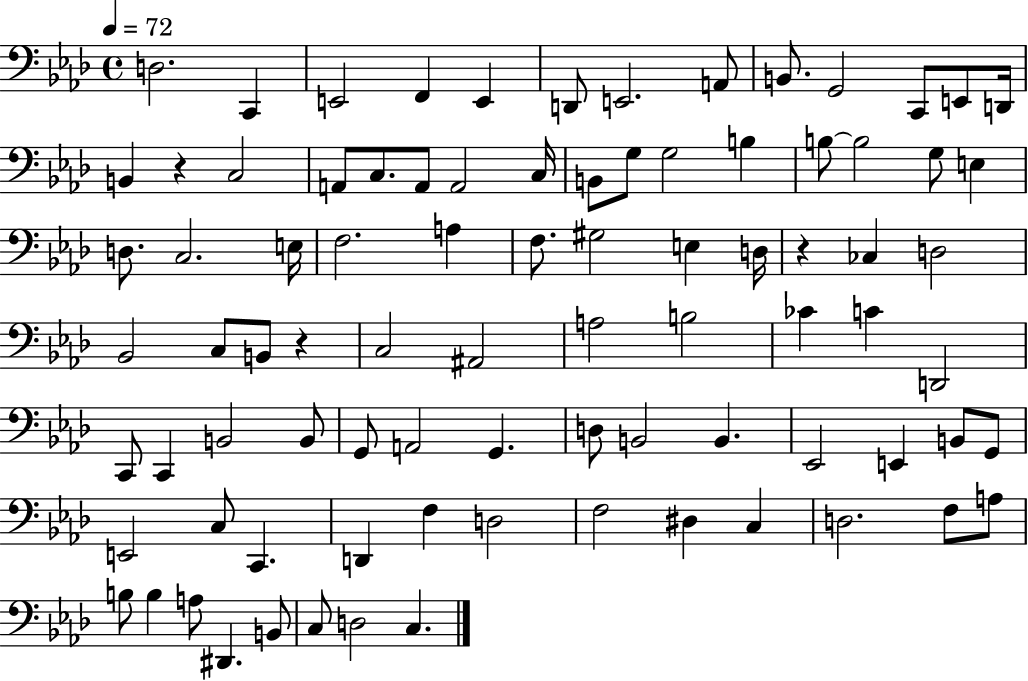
D3/h. C2/q E2/h F2/q E2/q D2/e E2/h. A2/e B2/e. G2/h C2/e E2/e D2/s B2/q R/q C3/h A2/e C3/e. A2/e A2/h C3/s B2/e G3/e G3/h B3/q B3/e B3/h G3/e E3/q D3/e. C3/h. E3/s F3/h. A3/q F3/e. G#3/h E3/q D3/s R/q Cb3/q D3/h Bb2/h C3/e B2/e R/q C3/h A#2/h A3/h B3/h Cb4/q C4/q D2/h C2/e C2/q B2/h B2/e G2/e A2/h G2/q. D3/e B2/h B2/q. Eb2/h E2/q B2/e G2/e E2/h C3/e C2/q. D2/q F3/q D3/h F3/h D#3/q C3/q D3/h. F3/e A3/e B3/e B3/q A3/e D#2/q. B2/e C3/e D3/h C3/q.